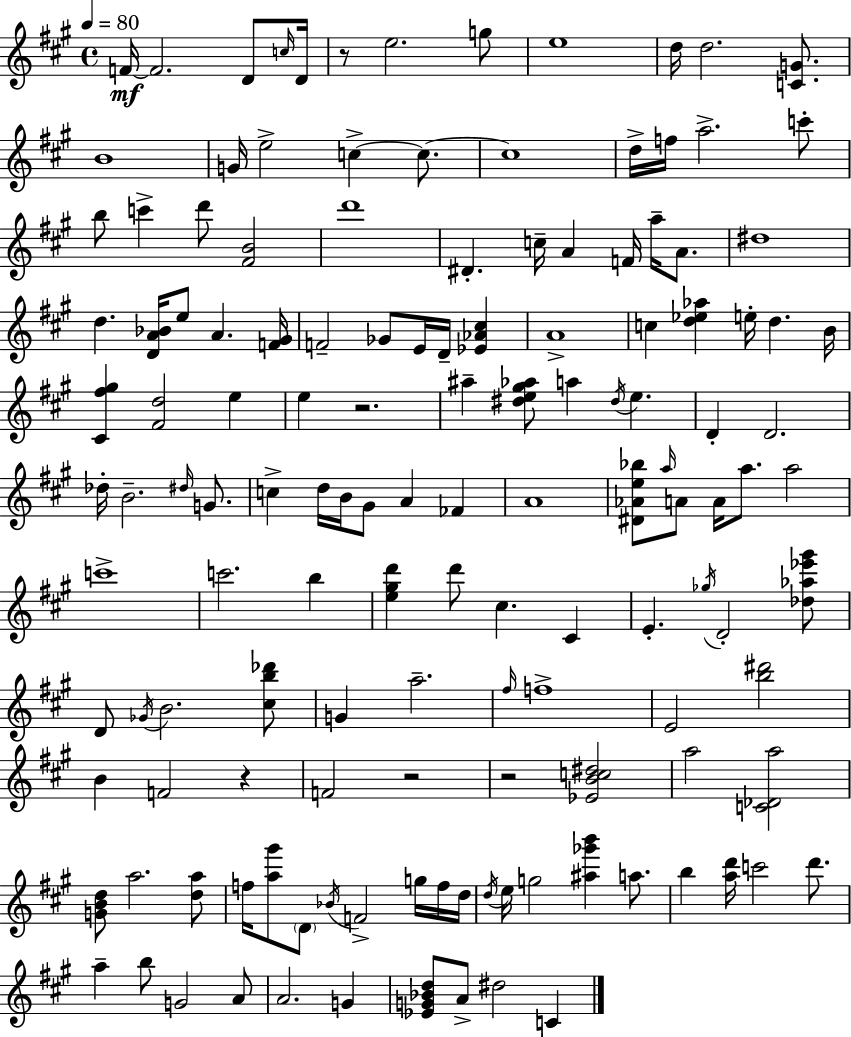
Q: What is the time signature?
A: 4/4